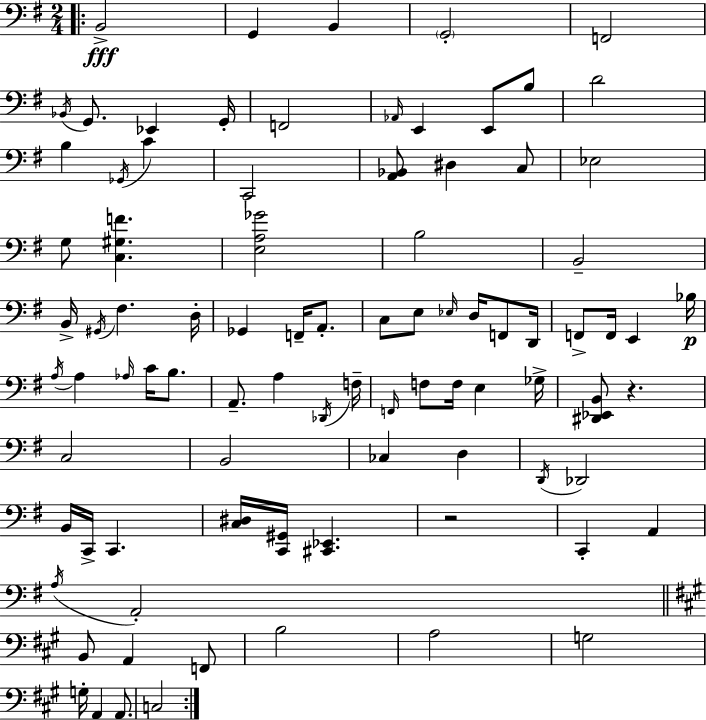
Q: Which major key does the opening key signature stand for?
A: G major